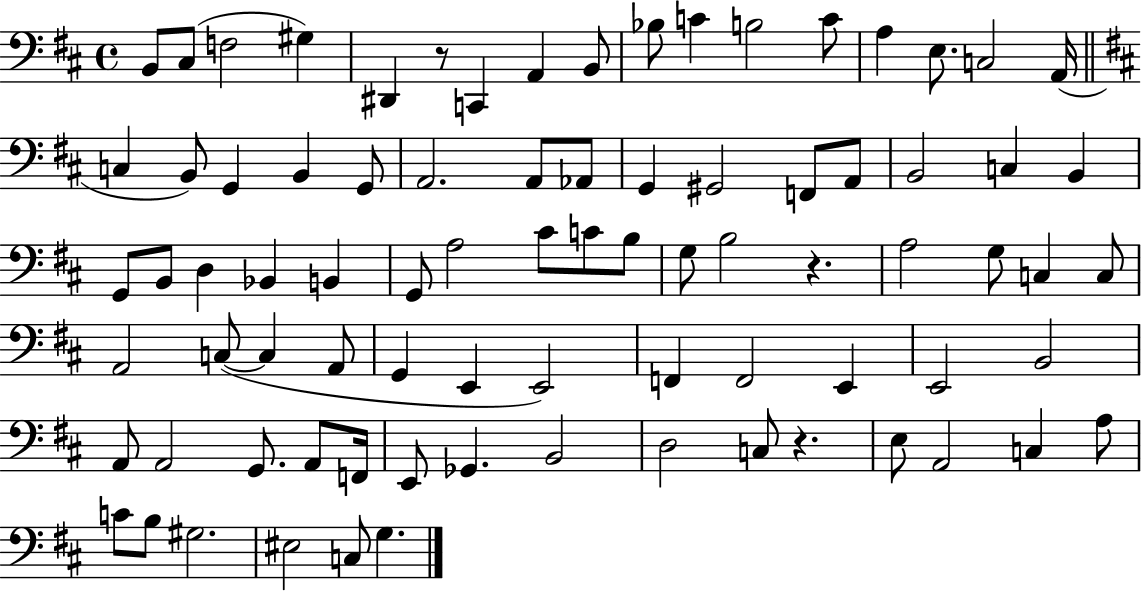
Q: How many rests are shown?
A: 3